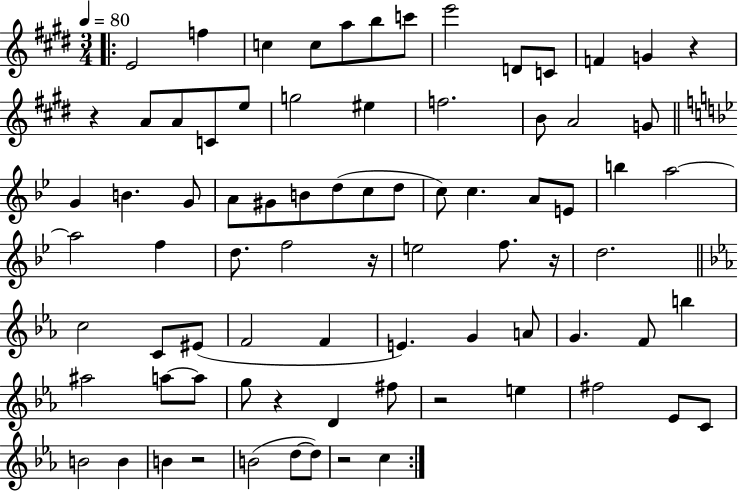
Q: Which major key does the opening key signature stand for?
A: E major